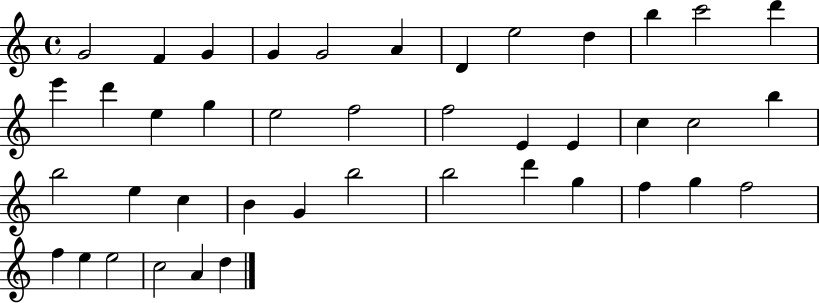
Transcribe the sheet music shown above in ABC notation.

X:1
T:
M:C
L:1/8
K:C
G4 F2 G2 | G2 G4 A2 | D2 e4 d2 | b2 c'4 d'2 |
e'2 d'2 e2 g2 | e4 f4 | f4 E2 E2 | c2 c4 b2 |
b4 e2 c2 | B2 G2 b4 | b4 d'2 g2 | f2 g2 f4 |
f2 e2 e4 | c4 A2 d2 |]